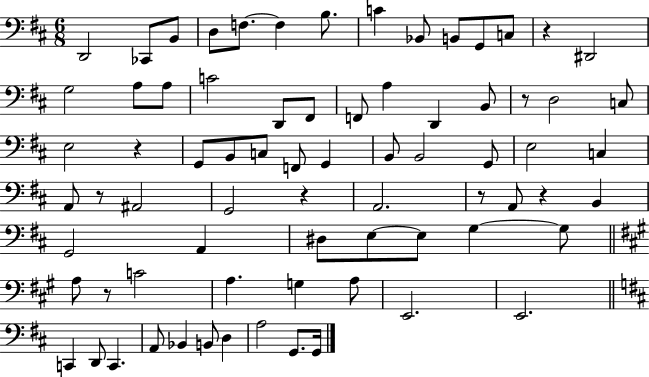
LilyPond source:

{
  \clef bass
  \numericTimeSignature
  \time 6/8
  \key d \major
  d,2 ces,8 b,8 | d8 f8.~ f4 b8. | c'4 bes,8 b,8 g,8 c8 | r4 dis,2 | \break g2 a8 a8 | c'2 d,8 fis,8 | f,8 a4 d,4 b,8 | r8 d2 c8 | \break e2 r4 | g,8 b,8 c8 f,8 g,4 | b,8 b,2 g,8 | e2 c4 | \break a,8 r8 ais,2 | g,2 r4 | a,2. | r8 a,8 r4 b,4 | \break g,2 a,4 | dis8 e8~ e8 g4~ g8 | \bar "||" \break \key a \major a8 r8 c'2 | a4. g4 a8 | e,2. | e,2. | \break \bar "||" \break \key d \major c,4 d,8 c,4. | a,8 bes,4 b,8 d4 | a2 g,8. g,16 | \bar "|."
}